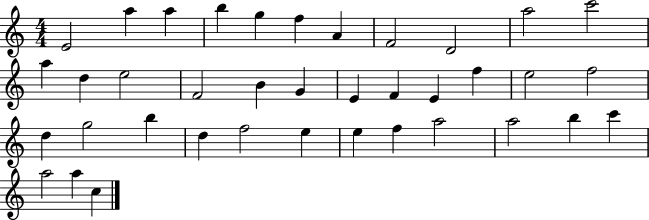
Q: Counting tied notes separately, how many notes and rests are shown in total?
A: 38